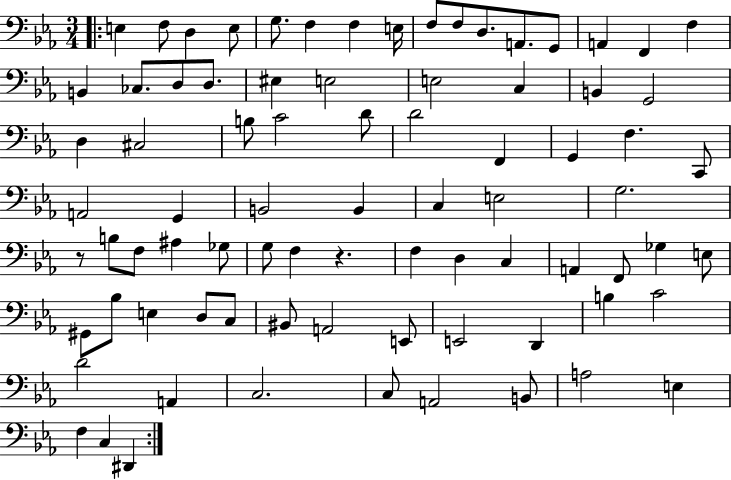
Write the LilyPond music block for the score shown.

{
  \clef bass
  \numericTimeSignature
  \time 3/4
  \key ees \major
  \repeat volta 2 { \bar ".|:" e4 f8 d4 e8 | g8. f4 f4 e16 | f8 f8 d8. a,8. g,8 | a,4 f,4 f4 | \break b,4 ces8. d8 d8. | eis4 e2 | e2 c4 | b,4 g,2 | \break d4 cis2 | b8 c'2 d'8 | d'2 f,4 | g,4 f4. c,8 | \break a,2 g,4 | b,2 b,4 | c4 e2 | g2. | \break r8 b8 f8 ais4 ges8 | g8 f4 r4. | f4 d4 c4 | a,4 f,8 ges4 e8 | \break gis,8 bes8 e4 d8 c8 | bis,8 a,2 e,8 | e,2 d,4 | b4 c'2 | \break d'2 a,4 | c2. | c8 a,2 b,8 | a2 e4 | \break f4 c4 dis,4 | }
}